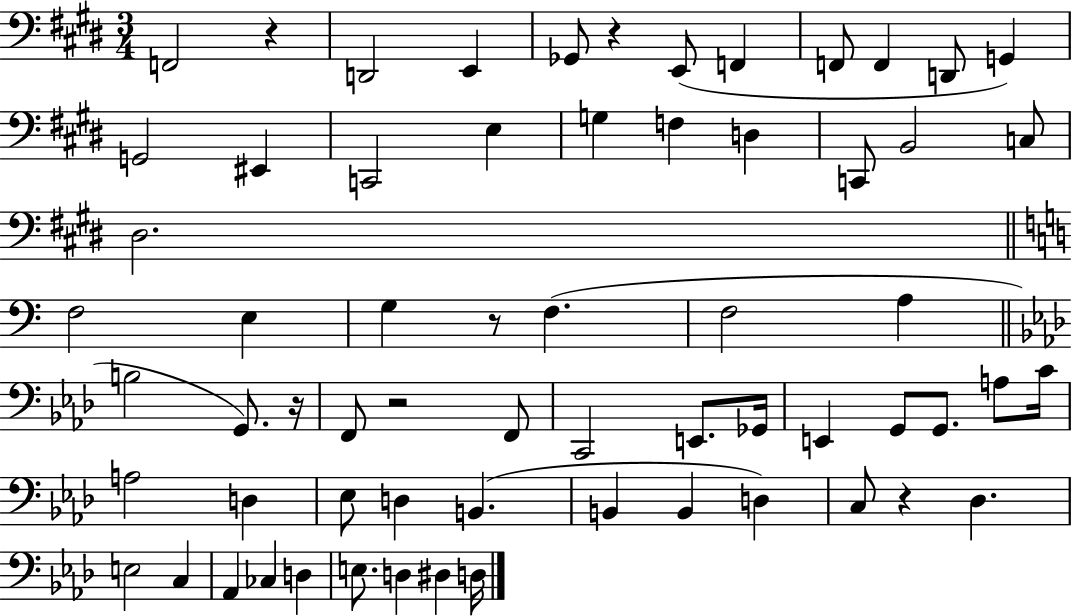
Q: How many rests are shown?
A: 6